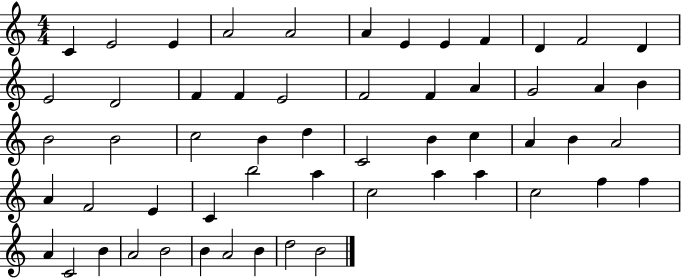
X:1
T:
M:4/4
L:1/8
K:C
C2 E4 E2 | A4 A4 | A2 E2 E2 F2 | D2 F4 D2 |
E4 D4 | F2 F2 E4 | F4 F2 A2 | G4 A2 B2 |
B4 B4 | c4 B2 d2 | C4 B2 c2 | A2 B2 A4 |
A2 F4 E2 | C2 b4 a2 | c4 a2 a2 | c4 f2 f2 |
A2 C4 B2 | A4 B4 | B2 A4 B2 | d4 B4 |]